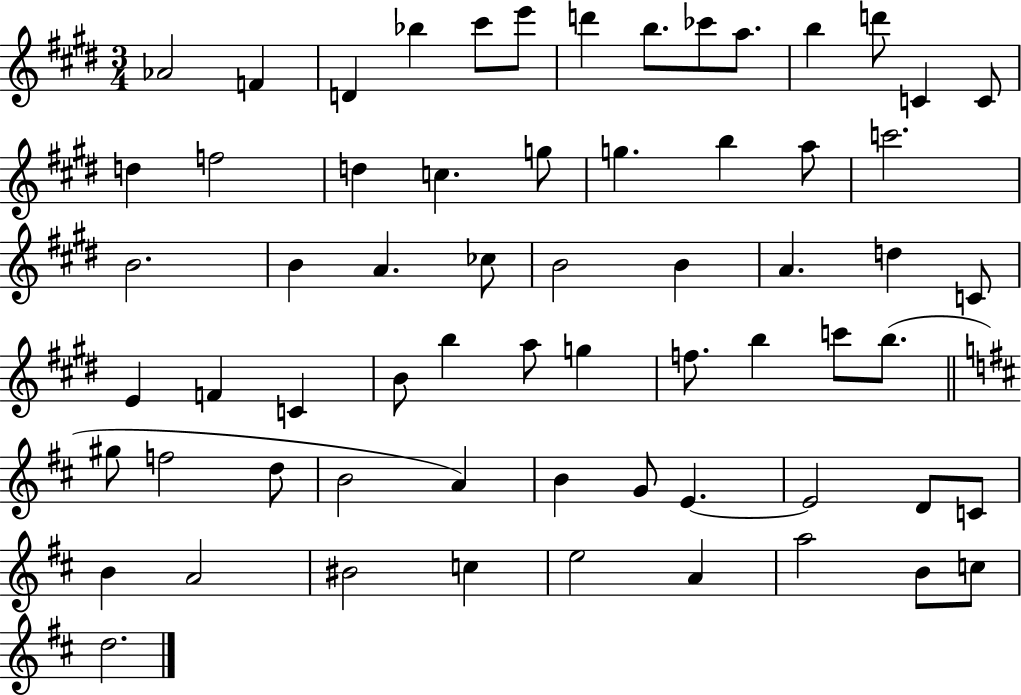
X:1
T:
M:3/4
L:1/8
K:E
_A4 =F2 | =D2 _b2 c' e' | =d'2 b3/2 _c' a3/2 | b2 =d' =C2 =C |
=d2 =f4 | =d2 =c3 =g | =g3 b2 a | =c'6 |
B6 | B2 A3 _c | B4 B2 | A3 =d2 =C |
E2 =F2 =C2 | B b2 a =g2 | =f3/2 b2 =c' (b3/2 ||
K:Bm
^g =f4 d | B4 A2) | B2 G E3- | E4 D =C |
B2 A4 | ^B4 =c2 | e4 A2 | a4 B =c |
d6 |]